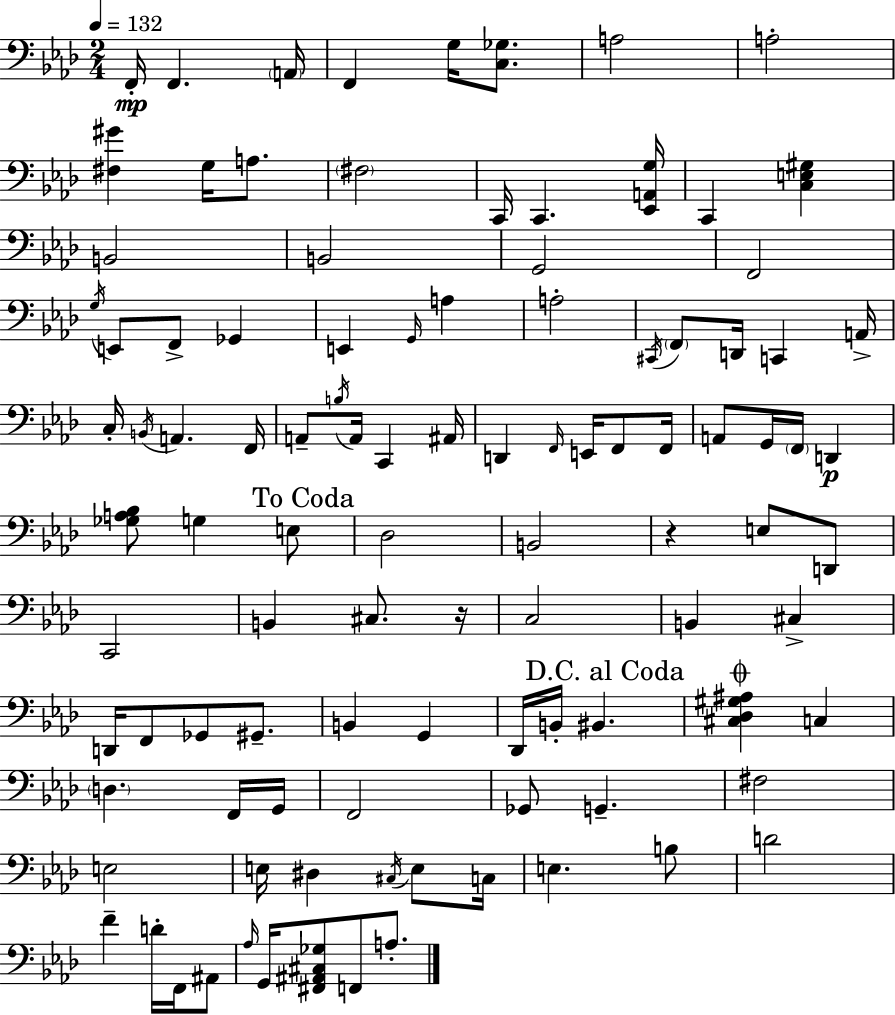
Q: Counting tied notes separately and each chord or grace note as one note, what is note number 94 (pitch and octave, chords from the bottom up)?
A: D4